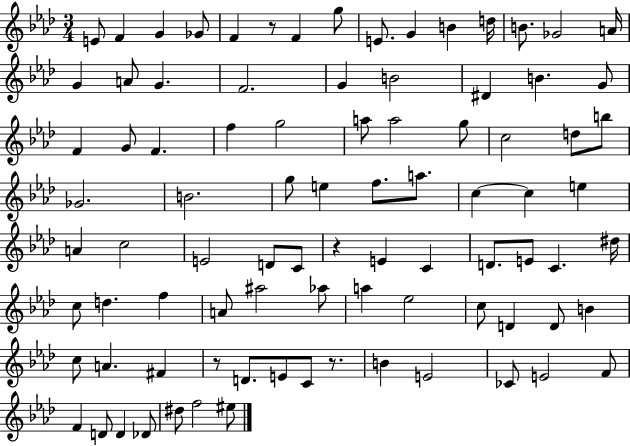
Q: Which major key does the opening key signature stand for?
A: Ab major